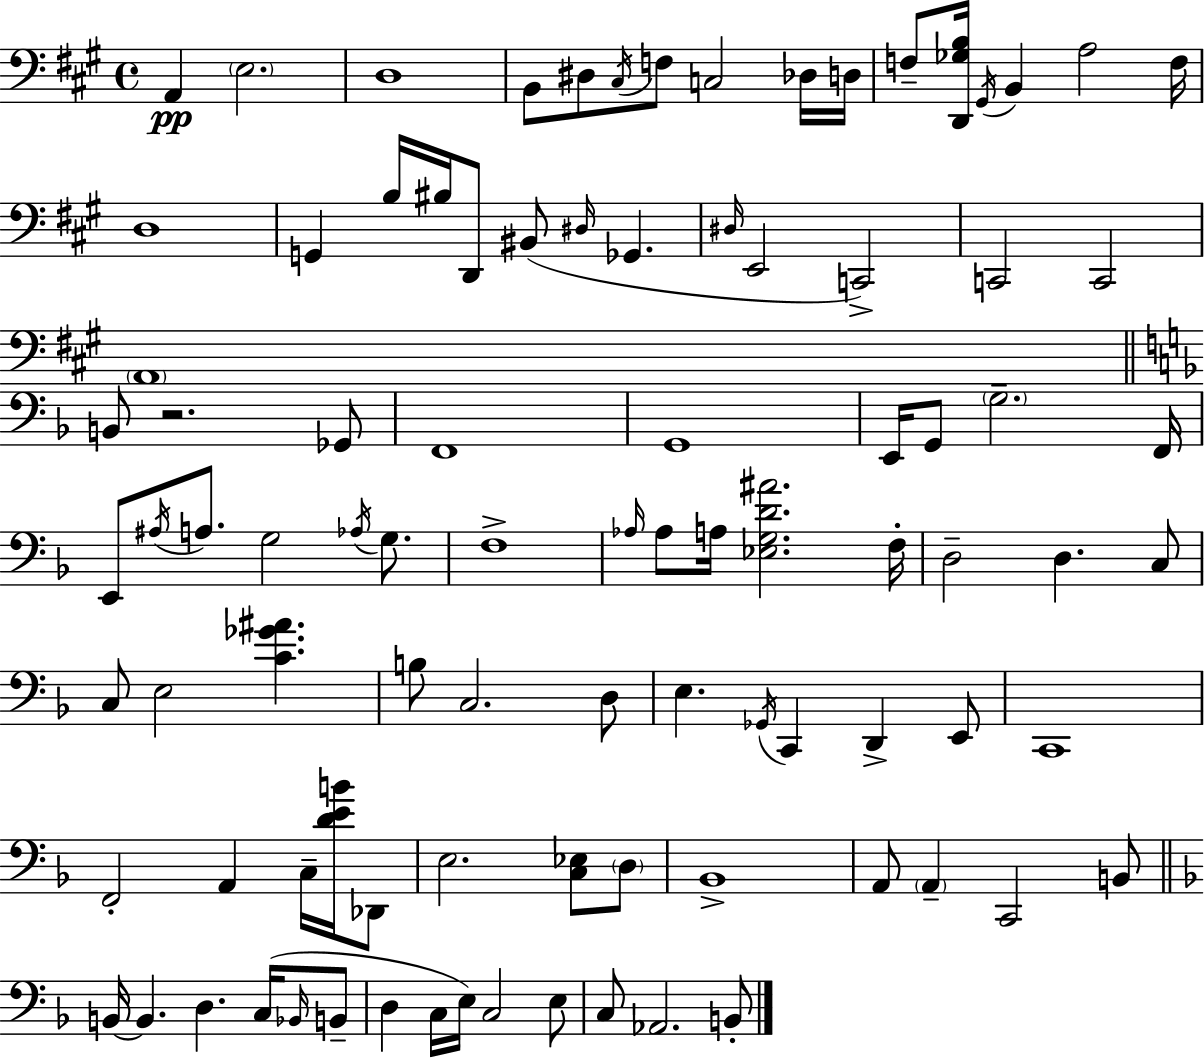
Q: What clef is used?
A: bass